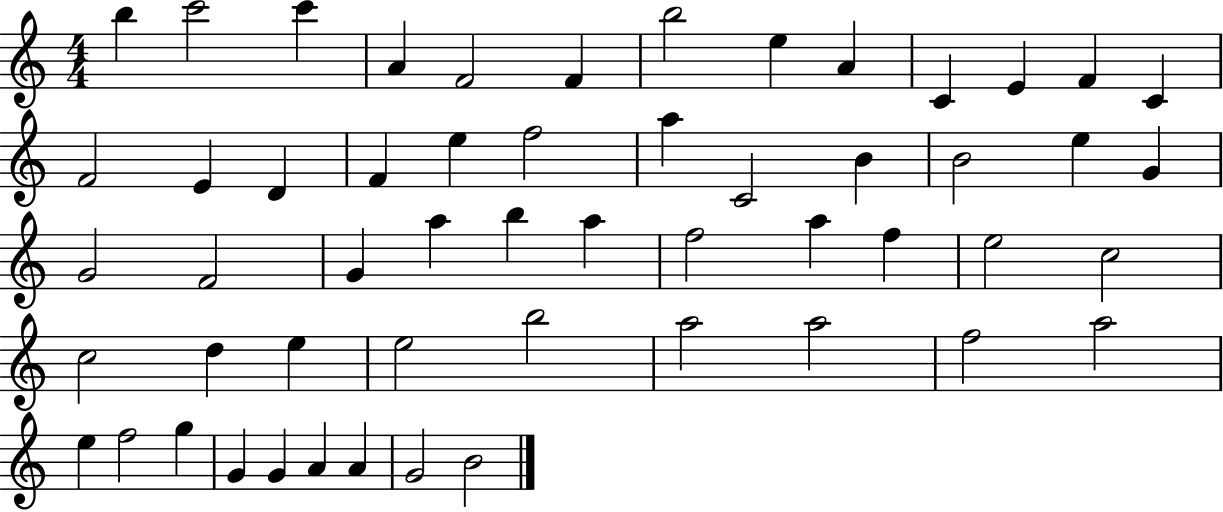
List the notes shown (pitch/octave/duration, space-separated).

B5/q C6/h C6/q A4/q F4/h F4/q B5/h E5/q A4/q C4/q E4/q F4/q C4/q F4/h E4/q D4/q F4/q E5/q F5/h A5/q C4/h B4/q B4/h E5/q G4/q G4/h F4/h G4/q A5/q B5/q A5/q F5/h A5/q F5/q E5/h C5/h C5/h D5/q E5/q E5/h B5/h A5/h A5/h F5/h A5/h E5/q F5/h G5/q G4/q G4/q A4/q A4/q G4/h B4/h